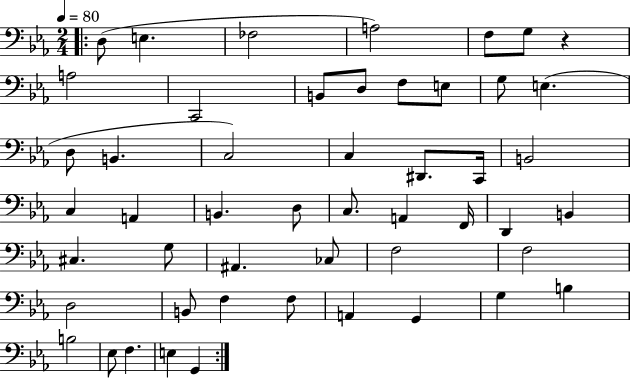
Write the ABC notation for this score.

X:1
T:
M:2/4
L:1/8
Q:1/4=80
K:Eb clef=bass
|: (D, =E,3 | _F,4 | =A,4) | F, G, z2 |
=A,4 | C,,4 | =B,, D, F, =E, | G, (=E,3 |
D, =B,,3 | C,4) | C,2 ^D,,3/2 C,,/2 | =B,,4 |
C,2 =A,,2 | =B,,3 D, | C,3/2 =A,,2 F,,/2 | D,,2 =B,,2 |
^C,3 G, | ^A,,3 _C, | F,4 | F,4 |
D,4 | =B,, F,2 F, | =A,,2 G,,2 | G,2 =B,2 |
=B,4 | E, F,3 | =E,2 G,,2 :|